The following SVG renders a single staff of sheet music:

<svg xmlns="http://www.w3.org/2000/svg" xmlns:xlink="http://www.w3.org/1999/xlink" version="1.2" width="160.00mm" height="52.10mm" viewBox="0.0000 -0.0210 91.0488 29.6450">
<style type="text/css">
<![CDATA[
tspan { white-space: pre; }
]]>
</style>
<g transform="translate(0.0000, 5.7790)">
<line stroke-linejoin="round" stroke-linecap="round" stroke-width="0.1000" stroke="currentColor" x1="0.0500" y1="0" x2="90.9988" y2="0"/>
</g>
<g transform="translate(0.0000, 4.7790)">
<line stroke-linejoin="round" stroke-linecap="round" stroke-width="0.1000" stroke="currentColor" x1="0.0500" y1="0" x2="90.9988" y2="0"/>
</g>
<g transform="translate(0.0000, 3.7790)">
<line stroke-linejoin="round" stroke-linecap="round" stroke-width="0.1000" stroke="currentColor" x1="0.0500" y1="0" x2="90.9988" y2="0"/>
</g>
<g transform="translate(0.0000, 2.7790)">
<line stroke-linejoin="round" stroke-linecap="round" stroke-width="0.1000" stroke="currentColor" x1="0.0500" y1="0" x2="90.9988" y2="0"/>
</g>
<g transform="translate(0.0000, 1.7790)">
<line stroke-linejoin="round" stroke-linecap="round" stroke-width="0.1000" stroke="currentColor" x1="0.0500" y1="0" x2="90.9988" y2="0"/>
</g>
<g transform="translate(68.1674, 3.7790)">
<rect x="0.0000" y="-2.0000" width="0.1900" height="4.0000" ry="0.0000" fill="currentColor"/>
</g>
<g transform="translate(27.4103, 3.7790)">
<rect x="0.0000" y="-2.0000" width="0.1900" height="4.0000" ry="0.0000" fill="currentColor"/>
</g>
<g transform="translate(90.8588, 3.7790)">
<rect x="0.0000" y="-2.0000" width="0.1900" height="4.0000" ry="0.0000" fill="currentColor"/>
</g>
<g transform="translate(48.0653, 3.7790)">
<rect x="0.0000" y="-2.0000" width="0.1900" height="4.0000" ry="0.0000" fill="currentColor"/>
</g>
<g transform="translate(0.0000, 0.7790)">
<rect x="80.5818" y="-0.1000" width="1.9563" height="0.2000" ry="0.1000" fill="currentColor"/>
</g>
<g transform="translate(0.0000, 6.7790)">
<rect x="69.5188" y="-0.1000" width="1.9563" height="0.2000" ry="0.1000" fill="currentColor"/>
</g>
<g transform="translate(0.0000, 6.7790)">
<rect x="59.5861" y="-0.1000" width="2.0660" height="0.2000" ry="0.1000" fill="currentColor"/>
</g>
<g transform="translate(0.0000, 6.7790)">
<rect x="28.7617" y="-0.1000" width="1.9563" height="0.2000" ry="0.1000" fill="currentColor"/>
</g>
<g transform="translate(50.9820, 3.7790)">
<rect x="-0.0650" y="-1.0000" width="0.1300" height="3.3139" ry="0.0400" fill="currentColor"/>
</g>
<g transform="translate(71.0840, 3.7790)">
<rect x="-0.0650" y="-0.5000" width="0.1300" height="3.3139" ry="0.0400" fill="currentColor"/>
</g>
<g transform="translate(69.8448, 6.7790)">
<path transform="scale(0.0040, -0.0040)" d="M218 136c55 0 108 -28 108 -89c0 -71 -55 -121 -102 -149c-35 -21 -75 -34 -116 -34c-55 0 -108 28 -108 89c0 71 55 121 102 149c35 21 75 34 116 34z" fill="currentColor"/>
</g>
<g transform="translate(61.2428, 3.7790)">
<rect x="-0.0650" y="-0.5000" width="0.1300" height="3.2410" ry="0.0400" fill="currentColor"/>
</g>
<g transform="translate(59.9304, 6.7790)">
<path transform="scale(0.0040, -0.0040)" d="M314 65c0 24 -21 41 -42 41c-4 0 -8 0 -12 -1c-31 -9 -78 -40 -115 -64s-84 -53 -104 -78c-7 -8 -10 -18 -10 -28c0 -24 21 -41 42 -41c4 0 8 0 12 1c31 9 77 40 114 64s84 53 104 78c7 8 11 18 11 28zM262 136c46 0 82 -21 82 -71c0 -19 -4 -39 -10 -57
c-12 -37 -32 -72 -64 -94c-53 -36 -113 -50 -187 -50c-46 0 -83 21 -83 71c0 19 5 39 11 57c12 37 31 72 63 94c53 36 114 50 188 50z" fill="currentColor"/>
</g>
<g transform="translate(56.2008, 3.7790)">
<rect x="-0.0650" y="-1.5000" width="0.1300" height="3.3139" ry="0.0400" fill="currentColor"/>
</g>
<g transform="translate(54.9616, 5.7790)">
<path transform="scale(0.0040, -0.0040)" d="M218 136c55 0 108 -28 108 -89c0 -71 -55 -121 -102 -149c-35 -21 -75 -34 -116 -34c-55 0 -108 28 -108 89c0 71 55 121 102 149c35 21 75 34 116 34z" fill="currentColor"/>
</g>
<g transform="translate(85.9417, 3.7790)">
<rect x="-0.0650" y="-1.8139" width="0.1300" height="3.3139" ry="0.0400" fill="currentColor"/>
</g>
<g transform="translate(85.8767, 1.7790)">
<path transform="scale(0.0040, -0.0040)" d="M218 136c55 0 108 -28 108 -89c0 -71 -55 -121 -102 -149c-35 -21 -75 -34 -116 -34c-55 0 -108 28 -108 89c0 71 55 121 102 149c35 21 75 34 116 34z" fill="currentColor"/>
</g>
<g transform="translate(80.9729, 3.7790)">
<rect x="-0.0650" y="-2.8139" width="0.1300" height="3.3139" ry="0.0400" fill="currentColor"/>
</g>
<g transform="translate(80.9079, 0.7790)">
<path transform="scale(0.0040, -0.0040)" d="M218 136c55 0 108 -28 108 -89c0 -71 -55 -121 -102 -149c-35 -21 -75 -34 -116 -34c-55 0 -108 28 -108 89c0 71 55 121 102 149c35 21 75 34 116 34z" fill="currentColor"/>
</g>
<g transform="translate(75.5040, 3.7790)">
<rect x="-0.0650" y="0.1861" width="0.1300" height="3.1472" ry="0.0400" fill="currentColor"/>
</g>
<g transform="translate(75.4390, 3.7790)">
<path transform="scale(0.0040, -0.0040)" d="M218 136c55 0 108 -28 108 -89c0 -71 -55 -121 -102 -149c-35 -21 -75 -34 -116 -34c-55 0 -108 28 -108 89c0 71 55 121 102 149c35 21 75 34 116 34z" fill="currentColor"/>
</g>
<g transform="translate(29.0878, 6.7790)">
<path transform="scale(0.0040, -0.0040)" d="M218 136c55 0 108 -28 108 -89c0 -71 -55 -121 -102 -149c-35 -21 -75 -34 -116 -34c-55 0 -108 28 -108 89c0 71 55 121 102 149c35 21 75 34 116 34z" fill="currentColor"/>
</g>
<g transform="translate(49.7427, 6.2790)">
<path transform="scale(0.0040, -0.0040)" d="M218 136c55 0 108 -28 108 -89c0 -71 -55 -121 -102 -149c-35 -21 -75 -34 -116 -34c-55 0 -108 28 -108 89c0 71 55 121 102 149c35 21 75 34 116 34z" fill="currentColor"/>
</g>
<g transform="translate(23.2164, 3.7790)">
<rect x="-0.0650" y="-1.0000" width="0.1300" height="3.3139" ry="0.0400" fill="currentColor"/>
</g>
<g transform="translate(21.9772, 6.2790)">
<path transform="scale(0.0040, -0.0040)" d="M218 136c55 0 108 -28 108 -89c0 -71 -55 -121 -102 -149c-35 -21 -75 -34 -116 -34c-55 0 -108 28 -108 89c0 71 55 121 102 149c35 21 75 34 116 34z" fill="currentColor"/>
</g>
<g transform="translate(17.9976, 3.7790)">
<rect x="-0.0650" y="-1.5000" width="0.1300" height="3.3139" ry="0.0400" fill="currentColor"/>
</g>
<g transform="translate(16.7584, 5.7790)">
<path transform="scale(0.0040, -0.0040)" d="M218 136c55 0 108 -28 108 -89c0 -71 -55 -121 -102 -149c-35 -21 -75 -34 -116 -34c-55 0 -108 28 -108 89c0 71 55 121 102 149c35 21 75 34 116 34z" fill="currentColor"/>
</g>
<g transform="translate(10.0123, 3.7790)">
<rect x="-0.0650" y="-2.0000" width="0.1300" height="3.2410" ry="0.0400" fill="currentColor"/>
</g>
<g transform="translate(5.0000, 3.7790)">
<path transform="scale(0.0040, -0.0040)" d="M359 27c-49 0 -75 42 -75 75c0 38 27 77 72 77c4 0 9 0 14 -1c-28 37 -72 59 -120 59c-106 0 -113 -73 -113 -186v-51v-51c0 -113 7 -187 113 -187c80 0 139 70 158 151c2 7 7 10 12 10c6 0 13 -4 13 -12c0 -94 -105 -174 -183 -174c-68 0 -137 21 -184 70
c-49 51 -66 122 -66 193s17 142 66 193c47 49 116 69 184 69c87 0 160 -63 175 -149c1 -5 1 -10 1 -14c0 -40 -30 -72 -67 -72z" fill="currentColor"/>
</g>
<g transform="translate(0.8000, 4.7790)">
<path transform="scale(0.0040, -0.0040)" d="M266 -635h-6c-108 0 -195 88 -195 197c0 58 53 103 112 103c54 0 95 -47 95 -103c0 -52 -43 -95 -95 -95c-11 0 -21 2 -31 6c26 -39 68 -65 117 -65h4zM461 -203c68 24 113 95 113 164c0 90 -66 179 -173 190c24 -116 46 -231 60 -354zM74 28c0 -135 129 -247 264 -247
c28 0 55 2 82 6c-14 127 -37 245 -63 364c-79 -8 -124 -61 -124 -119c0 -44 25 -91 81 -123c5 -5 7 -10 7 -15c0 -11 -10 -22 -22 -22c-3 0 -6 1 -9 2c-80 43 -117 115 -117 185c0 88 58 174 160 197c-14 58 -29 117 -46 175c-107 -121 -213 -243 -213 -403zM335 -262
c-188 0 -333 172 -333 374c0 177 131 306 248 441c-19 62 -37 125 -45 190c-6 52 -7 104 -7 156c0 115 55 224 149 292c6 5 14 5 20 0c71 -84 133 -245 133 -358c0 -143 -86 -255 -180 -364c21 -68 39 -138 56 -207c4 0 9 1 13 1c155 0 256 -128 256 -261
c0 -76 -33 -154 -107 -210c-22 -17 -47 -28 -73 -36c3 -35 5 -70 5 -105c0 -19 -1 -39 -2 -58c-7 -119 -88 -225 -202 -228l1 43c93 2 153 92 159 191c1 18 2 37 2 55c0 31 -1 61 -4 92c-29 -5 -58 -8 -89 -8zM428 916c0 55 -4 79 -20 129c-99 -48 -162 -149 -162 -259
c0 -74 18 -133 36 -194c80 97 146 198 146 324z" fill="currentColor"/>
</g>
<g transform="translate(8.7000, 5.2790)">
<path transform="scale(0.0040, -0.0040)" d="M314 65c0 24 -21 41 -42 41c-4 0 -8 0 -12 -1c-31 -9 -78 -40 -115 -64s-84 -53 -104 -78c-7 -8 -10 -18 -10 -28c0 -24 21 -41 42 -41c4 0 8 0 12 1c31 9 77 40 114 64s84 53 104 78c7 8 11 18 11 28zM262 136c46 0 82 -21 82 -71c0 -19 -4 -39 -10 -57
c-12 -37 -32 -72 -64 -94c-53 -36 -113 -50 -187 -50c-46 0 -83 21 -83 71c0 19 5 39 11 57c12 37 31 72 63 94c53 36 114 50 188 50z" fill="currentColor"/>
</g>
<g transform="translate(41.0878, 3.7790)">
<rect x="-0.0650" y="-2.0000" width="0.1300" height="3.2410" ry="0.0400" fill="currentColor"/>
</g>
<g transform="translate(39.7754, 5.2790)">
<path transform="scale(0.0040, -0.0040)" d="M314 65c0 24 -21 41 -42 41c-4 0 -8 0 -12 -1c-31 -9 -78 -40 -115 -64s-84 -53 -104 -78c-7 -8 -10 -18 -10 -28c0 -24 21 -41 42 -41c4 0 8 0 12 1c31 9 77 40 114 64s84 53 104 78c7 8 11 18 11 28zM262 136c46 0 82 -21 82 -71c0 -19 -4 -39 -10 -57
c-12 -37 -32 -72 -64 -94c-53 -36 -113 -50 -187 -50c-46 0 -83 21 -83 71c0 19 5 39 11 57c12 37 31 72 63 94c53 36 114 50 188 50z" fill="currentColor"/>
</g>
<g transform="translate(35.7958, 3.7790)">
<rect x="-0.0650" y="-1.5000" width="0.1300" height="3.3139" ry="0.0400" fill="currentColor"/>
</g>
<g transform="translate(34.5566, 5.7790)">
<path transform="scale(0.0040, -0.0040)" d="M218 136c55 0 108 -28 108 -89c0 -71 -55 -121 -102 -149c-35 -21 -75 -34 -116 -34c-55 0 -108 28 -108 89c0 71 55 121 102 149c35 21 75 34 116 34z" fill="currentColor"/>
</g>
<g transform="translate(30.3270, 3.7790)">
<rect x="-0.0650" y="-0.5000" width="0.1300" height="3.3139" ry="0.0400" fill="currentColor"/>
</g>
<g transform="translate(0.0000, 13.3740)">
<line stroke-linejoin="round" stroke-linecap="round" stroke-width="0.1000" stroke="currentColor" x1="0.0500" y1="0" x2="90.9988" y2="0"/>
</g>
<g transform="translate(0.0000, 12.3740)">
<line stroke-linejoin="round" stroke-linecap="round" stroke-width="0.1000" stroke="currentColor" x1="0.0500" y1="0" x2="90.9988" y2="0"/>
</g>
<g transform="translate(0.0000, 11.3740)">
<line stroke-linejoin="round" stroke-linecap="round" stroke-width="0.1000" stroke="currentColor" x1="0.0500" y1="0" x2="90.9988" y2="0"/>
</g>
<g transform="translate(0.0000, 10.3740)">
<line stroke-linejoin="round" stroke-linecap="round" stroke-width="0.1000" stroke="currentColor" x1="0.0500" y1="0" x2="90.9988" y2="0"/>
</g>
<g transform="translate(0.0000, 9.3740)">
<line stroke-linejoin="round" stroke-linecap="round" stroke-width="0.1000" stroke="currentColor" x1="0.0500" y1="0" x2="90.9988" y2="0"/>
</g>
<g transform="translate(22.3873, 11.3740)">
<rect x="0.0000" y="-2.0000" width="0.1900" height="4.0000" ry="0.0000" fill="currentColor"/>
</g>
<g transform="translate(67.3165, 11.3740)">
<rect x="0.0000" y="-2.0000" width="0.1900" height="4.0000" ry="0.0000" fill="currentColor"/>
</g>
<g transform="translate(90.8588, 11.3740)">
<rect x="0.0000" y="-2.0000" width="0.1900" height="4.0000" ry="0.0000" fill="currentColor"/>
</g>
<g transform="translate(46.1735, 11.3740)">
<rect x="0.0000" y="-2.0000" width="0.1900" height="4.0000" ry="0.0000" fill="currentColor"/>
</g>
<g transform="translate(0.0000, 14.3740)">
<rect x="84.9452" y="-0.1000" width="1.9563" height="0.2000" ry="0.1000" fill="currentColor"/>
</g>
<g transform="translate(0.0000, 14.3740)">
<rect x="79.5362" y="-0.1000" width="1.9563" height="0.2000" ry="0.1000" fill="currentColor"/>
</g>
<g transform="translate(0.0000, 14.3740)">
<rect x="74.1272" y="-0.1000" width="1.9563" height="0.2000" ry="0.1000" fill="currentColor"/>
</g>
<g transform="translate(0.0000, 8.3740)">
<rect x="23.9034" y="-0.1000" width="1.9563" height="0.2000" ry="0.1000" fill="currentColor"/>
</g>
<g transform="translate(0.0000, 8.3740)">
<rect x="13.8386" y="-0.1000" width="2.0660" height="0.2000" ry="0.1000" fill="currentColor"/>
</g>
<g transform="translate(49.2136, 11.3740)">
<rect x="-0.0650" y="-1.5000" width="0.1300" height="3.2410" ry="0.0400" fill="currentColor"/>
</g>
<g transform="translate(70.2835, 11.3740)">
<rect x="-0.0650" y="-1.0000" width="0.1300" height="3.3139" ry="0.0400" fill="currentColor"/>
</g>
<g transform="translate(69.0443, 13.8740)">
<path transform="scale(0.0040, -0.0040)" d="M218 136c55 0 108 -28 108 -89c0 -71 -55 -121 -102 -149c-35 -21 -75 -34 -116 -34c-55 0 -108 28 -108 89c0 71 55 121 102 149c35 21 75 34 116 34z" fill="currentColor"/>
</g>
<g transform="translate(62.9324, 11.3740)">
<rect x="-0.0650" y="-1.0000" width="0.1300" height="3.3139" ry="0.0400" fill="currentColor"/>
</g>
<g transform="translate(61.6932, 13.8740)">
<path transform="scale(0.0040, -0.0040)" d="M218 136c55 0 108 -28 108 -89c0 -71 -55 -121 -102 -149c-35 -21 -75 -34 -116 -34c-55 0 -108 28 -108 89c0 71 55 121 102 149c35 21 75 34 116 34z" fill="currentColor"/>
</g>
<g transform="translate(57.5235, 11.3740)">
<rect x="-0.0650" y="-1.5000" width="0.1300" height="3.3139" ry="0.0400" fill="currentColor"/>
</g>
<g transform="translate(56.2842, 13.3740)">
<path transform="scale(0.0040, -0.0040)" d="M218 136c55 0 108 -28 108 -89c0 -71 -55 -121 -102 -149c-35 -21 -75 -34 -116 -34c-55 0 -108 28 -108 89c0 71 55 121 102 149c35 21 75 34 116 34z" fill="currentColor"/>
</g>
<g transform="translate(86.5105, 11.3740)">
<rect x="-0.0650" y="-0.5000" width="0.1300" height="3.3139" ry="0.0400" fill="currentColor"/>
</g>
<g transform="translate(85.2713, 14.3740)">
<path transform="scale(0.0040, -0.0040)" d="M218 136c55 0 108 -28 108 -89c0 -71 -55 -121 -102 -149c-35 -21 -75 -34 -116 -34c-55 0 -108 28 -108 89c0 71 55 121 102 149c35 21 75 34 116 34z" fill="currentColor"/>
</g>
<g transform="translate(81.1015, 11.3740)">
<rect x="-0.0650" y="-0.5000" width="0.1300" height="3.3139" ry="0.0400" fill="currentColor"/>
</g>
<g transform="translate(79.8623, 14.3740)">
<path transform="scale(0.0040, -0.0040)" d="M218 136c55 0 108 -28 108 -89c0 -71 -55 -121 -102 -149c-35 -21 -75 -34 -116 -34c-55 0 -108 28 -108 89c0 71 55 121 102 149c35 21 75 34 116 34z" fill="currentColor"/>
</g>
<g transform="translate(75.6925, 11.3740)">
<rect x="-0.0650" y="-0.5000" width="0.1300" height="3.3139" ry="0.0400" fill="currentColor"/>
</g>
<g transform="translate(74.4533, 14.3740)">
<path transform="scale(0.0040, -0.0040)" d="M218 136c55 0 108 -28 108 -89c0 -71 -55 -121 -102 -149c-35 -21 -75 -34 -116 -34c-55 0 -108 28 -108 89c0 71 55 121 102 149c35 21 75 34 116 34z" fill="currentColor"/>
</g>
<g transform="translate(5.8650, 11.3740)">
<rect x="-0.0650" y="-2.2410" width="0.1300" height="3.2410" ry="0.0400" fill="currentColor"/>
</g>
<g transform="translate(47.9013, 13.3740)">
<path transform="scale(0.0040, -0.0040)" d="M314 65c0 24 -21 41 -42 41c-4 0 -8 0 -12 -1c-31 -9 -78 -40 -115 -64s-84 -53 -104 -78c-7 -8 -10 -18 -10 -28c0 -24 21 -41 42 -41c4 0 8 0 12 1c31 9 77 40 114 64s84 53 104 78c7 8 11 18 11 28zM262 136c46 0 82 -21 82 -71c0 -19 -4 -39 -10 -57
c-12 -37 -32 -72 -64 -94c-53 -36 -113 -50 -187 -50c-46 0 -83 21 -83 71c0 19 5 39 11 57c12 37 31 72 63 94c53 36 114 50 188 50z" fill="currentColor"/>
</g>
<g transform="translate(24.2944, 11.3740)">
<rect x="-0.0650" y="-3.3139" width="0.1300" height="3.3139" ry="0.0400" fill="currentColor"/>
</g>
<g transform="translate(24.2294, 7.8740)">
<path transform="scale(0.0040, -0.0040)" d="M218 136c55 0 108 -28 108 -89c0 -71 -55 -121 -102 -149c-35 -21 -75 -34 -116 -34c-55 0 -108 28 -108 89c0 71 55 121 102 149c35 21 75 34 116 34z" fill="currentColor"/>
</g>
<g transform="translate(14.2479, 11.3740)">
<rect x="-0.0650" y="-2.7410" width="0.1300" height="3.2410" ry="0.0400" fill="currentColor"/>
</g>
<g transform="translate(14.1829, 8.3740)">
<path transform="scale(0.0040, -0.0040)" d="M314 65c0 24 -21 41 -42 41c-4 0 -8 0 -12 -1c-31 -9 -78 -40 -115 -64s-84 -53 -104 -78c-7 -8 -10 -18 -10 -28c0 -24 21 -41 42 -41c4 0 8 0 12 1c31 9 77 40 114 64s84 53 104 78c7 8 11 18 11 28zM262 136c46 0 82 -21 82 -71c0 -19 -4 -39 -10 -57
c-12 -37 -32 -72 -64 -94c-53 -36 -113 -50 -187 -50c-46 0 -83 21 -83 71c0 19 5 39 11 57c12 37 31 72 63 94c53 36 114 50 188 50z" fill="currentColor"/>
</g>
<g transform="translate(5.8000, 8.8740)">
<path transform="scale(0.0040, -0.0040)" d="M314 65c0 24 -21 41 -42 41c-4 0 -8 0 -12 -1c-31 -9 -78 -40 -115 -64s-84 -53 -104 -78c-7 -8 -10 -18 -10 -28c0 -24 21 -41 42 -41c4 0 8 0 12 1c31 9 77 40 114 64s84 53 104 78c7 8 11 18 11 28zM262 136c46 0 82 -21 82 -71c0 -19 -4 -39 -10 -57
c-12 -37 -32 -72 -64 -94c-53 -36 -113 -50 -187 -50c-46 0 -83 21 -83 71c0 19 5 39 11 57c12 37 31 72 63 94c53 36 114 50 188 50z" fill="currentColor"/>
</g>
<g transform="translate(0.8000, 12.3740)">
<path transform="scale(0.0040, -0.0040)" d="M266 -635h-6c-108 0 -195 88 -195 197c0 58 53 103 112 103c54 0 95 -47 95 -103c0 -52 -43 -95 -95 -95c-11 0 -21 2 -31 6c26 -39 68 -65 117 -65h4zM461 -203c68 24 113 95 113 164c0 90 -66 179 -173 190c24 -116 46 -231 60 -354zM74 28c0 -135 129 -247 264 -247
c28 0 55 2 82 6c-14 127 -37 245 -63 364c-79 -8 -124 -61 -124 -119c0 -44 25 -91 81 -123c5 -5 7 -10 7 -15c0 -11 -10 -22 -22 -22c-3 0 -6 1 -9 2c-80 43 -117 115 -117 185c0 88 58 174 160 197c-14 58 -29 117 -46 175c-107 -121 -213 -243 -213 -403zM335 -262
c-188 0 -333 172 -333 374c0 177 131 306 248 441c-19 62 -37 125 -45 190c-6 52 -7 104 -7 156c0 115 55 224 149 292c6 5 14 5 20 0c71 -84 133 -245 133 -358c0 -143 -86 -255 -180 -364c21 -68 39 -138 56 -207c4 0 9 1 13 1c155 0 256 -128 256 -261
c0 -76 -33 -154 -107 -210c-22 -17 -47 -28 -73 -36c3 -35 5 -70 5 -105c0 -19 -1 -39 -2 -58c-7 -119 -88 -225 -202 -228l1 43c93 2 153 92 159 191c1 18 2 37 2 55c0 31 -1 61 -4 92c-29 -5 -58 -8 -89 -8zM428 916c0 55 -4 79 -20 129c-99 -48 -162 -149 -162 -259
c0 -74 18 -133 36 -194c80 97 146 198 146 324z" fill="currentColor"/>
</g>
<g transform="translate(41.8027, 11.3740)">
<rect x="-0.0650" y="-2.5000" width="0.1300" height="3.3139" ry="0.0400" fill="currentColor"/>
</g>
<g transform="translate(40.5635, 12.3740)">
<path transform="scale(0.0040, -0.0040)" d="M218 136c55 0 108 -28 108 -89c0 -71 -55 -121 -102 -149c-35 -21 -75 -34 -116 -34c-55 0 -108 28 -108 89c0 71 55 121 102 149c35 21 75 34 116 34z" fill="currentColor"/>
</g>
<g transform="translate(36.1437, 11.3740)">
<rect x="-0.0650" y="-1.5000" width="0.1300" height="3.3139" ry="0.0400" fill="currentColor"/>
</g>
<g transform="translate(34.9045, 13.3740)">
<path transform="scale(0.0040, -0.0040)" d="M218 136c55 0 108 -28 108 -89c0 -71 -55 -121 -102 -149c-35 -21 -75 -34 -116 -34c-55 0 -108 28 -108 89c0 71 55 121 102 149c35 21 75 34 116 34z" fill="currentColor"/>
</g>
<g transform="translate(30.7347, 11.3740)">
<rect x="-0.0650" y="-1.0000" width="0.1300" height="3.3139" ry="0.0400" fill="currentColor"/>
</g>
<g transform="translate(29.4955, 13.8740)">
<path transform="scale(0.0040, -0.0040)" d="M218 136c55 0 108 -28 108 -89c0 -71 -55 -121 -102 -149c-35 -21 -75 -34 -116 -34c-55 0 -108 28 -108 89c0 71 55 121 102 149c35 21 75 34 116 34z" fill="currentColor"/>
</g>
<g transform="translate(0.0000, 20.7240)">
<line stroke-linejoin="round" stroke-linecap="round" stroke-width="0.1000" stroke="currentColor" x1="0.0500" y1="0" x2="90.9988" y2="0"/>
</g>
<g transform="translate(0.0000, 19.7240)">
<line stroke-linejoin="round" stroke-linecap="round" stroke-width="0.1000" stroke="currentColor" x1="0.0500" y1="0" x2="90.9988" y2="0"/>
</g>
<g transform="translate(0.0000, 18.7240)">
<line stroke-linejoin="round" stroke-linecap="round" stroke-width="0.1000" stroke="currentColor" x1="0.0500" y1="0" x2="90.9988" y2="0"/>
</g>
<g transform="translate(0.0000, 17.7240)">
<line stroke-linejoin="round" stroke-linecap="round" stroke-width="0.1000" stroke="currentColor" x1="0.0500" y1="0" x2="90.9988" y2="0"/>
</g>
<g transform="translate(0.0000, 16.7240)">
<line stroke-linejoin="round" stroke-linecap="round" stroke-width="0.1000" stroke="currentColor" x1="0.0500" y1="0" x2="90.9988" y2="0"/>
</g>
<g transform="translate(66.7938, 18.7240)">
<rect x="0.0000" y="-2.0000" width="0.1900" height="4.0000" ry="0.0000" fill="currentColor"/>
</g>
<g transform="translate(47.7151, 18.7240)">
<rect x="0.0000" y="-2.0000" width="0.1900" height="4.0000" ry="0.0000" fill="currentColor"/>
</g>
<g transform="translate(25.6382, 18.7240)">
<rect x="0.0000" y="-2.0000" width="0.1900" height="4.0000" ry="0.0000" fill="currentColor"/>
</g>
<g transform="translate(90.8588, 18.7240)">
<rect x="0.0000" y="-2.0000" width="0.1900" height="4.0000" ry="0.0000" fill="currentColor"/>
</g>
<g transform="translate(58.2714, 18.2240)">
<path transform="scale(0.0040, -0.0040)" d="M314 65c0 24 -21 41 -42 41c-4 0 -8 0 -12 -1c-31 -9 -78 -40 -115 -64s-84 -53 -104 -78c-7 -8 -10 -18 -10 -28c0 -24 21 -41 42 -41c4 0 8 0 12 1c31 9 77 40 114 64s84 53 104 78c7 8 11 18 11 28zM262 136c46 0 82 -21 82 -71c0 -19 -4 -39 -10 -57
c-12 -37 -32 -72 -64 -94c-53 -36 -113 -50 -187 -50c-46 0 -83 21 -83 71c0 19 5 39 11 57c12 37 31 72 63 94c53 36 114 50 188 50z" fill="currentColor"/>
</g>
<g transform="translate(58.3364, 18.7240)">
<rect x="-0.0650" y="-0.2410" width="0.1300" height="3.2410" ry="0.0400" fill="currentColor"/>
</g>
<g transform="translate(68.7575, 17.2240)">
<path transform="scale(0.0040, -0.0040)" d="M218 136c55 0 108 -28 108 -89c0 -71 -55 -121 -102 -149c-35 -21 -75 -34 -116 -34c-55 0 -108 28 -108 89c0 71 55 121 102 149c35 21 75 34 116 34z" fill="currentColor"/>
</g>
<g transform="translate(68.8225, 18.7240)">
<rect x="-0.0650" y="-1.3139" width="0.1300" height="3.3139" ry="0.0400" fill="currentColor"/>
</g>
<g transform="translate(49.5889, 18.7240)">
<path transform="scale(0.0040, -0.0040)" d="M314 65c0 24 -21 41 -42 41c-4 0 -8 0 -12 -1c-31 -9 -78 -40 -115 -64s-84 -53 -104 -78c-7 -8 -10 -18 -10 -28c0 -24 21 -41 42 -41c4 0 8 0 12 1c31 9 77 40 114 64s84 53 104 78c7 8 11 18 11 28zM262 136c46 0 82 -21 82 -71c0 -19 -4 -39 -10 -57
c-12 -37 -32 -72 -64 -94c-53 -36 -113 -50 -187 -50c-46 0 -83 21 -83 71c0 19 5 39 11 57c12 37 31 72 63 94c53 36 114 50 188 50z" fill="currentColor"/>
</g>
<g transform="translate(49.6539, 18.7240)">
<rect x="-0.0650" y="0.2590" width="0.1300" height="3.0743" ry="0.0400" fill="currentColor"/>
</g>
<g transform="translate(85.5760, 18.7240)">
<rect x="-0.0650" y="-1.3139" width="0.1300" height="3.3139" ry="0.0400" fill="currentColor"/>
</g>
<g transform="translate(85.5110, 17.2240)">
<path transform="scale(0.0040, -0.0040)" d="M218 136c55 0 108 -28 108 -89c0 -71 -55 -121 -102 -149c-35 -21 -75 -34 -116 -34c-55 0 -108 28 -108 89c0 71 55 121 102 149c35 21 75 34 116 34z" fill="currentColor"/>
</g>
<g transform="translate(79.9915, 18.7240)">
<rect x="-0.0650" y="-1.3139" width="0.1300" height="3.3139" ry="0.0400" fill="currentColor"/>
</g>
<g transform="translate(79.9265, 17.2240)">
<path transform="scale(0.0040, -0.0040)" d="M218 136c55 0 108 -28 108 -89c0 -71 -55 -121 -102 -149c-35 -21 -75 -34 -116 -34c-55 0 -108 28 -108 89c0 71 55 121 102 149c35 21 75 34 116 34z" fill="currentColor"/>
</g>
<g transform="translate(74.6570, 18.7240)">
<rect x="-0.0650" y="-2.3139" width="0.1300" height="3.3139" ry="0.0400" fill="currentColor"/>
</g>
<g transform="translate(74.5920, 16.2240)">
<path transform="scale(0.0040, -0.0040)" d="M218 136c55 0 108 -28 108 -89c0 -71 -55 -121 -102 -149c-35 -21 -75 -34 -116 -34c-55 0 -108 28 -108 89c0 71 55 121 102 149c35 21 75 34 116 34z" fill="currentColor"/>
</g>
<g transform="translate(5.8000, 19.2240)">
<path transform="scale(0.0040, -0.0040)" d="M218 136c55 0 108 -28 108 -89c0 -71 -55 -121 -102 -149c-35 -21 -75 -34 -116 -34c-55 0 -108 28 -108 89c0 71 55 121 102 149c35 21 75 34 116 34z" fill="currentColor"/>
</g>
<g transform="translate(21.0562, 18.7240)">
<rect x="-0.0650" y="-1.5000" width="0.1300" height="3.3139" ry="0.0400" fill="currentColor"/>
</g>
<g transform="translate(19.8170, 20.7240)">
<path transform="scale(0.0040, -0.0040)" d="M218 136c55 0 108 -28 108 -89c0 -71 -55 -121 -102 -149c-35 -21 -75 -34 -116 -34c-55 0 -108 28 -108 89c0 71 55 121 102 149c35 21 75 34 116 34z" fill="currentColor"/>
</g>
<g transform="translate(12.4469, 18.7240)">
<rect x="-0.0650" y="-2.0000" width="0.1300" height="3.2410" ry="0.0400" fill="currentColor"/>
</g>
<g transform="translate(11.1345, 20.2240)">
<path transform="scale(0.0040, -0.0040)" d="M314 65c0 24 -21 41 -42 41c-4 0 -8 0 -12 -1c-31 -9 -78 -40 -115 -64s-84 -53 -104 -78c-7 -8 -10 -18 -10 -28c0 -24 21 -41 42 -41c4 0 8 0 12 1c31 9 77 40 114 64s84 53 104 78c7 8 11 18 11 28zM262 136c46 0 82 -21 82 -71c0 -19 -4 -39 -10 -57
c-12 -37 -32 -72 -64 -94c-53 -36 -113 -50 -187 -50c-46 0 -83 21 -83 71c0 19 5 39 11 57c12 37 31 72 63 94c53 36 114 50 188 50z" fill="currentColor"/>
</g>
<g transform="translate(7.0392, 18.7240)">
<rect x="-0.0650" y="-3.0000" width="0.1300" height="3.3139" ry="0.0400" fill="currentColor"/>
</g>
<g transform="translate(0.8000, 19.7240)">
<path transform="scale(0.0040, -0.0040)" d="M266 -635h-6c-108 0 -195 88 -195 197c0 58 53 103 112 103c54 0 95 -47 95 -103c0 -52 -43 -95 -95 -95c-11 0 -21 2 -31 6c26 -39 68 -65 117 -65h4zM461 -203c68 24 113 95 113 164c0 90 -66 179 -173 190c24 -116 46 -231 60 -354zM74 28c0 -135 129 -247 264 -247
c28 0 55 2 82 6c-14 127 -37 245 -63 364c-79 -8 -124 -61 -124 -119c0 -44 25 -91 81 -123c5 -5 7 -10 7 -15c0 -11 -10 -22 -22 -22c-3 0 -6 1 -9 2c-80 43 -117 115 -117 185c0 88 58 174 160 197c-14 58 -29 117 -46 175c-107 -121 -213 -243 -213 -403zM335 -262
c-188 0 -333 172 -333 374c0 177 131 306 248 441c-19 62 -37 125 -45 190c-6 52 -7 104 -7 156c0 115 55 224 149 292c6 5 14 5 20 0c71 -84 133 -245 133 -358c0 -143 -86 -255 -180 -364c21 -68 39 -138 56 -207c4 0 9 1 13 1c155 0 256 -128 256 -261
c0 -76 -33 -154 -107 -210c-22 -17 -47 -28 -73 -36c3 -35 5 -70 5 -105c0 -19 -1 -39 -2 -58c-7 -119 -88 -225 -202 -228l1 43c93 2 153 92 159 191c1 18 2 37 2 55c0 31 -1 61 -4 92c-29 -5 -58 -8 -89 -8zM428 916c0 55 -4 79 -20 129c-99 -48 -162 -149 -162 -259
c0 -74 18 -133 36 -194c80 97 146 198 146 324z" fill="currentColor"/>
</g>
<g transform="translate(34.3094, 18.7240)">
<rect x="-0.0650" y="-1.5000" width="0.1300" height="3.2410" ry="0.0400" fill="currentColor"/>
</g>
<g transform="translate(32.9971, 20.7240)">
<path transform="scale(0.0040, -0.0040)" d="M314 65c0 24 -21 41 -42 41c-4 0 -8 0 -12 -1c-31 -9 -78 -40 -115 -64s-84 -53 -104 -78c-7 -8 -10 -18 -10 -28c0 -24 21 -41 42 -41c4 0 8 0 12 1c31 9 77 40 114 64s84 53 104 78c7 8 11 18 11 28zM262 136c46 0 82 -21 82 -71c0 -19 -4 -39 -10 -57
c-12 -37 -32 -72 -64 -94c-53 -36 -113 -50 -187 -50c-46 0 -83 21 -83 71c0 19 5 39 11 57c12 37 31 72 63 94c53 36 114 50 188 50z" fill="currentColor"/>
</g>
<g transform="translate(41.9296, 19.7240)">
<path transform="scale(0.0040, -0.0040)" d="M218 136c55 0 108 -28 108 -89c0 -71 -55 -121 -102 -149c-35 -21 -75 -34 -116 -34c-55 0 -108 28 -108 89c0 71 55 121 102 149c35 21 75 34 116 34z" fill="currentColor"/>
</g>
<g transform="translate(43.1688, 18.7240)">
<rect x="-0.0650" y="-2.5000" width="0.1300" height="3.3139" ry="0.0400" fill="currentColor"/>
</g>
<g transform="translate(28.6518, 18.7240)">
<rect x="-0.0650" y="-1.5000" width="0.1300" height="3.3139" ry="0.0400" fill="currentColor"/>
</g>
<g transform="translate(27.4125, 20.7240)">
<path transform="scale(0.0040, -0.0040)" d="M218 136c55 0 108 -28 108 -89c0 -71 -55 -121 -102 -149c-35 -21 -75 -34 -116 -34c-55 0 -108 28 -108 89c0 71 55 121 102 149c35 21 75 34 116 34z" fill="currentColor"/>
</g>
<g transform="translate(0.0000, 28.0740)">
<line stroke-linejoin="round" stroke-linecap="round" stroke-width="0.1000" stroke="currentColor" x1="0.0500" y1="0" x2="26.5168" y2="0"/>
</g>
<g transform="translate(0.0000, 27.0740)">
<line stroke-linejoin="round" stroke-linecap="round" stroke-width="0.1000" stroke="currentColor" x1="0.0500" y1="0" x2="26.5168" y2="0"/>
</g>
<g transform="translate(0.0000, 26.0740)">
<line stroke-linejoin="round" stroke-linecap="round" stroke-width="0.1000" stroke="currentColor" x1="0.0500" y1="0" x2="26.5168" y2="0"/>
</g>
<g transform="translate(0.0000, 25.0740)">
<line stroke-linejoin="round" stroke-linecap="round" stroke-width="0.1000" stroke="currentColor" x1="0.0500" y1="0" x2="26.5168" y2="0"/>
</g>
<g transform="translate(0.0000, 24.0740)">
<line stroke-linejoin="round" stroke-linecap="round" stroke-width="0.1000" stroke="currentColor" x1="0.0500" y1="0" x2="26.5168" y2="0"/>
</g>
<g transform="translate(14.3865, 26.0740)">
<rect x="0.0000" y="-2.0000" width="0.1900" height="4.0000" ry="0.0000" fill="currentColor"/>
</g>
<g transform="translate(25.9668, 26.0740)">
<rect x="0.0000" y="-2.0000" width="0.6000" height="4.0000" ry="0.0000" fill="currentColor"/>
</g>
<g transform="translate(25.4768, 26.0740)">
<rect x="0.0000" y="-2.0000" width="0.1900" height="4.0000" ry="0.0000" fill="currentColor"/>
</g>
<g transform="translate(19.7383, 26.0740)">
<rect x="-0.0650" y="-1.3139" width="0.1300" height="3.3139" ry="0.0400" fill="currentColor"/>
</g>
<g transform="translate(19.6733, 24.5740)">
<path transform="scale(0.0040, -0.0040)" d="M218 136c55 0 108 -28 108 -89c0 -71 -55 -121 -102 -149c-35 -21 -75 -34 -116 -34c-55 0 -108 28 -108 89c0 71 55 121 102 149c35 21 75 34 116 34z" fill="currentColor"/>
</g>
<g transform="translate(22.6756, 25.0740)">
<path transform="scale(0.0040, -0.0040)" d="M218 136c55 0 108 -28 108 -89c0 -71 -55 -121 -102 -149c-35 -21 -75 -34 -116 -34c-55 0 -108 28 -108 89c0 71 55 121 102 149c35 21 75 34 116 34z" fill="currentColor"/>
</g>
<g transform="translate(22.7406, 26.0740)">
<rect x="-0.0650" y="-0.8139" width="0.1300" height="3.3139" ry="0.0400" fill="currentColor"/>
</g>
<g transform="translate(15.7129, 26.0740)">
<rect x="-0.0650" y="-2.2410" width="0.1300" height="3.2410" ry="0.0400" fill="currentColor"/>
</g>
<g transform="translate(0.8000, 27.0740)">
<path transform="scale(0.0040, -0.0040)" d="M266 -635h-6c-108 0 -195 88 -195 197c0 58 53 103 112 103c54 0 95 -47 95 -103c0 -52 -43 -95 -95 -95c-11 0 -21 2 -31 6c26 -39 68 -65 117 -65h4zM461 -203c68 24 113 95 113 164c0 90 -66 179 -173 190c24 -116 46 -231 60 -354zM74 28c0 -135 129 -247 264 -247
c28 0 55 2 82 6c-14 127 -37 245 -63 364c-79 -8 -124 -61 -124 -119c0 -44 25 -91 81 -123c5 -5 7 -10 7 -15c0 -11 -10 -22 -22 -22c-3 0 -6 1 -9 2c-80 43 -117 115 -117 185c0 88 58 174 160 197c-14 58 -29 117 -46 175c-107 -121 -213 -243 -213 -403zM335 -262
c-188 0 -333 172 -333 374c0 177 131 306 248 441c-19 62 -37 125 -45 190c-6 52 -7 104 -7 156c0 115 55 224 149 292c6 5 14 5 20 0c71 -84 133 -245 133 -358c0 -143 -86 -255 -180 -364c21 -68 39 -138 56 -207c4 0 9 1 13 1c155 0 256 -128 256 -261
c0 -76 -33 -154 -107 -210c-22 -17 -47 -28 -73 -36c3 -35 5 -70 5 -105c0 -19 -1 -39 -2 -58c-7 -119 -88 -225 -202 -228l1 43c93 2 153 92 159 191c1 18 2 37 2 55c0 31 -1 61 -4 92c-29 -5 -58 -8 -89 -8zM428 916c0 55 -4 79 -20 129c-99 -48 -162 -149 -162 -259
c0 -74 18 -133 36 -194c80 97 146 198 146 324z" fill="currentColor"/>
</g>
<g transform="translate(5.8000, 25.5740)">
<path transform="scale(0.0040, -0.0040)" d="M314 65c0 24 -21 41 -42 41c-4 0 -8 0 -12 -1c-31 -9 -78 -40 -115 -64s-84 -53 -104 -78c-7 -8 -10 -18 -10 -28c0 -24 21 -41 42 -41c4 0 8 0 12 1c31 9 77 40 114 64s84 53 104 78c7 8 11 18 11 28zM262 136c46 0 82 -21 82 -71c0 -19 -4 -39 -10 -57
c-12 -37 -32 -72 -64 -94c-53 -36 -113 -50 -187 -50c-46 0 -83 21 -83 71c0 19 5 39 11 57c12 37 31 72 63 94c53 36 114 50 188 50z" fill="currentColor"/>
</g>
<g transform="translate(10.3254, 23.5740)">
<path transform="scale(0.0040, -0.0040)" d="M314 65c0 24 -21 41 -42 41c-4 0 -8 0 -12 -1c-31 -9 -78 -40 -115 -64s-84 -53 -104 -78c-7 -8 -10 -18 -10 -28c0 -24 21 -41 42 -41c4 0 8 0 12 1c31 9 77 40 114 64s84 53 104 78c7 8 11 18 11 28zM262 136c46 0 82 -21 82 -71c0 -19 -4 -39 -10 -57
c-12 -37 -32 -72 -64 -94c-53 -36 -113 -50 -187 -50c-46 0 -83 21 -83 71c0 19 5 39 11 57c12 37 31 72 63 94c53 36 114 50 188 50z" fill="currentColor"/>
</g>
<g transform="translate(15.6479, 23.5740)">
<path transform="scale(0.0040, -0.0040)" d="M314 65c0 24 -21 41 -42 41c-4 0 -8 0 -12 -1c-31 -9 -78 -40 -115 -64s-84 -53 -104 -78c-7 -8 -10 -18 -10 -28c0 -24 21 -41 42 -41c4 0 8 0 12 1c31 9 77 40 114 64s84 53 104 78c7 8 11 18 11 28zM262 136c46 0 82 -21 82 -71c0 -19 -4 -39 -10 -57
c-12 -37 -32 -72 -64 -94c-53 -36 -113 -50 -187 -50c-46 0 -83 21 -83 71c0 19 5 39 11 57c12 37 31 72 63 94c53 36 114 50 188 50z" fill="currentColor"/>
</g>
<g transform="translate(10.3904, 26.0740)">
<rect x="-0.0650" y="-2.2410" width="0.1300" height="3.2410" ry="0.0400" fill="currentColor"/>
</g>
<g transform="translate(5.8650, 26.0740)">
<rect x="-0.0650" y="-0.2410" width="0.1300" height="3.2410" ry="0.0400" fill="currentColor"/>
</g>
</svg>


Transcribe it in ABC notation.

X:1
T:
M:C
L:1/8
K:C
F4 E2 D2 | C2 E2 F4 | D2 E2 C4 | C2 B2 a2 f2 |
g4 a4 | b2 D2 E2 G2 | E4 E2 D2 | D2 C2 C2 C2 |
A2 F4 E2 | E2 E4 G2 | B4 c4 | e2 g2 e2 e2 |
c4 g4 | g4 e2 d2 |]